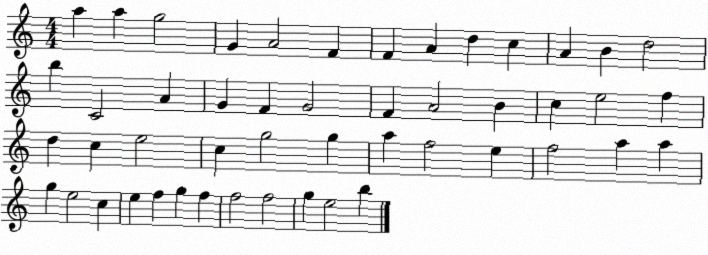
X:1
T:
M:4/4
L:1/8
K:C
a2 a2 g4 | G2 A4 F2 | F2 A2 d2 c2 | A2 B2 d4 |
b2 C4 A2 | G2 F2 G4 | F2 A4 B2 | c2 e4 f2 |
d2 c2 e4 | c2 g4 g2 | a2 f4 e2 | f4 a2 a2 |
g2 e4 c2 | e2 f2 g2 f2 | f4 f4 | g2 e4 b2 |]